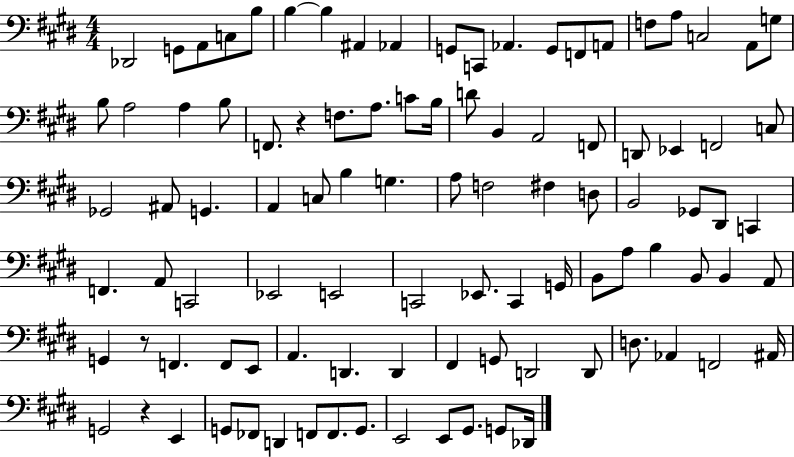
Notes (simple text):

Db2/h G2/e A2/e C3/e B3/e B3/q B3/q A#2/q Ab2/q G2/e C2/e Ab2/q. G2/e F2/e A2/e F3/e A3/e C3/h A2/e G3/e B3/e A3/h A3/q B3/e F2/e. R/q F3/e. A3/e. C4/e B3/s D4/e B2/q A2/h F2/e D2/e Eb2/q F2/h C3/e Gb2/h A#2/e G2/q. A2/q C3/e B3/q G3/q. A3/e F3/h F#3/q D3/e B2/h Gb2/e D#2/e C2/q F2/q. A2/e C2/h Eb2/h E2/h C2/h Eb2/e. C2/q G2/s B2/e A3/e B3/q B2/e B2/q A2/e G2/q R/e F2/q. F2/e E2/e A2/q. D2/q. D2/q F#2/q G2/e D2/h D2/e D3/e. Ab2/q F2/h A#2/s G2/h R/q E2/q G2/e Fb2/e D2/q F2/e F2/e. G2/e. E2/h E2/e G#2/e. G2/e Db2/s